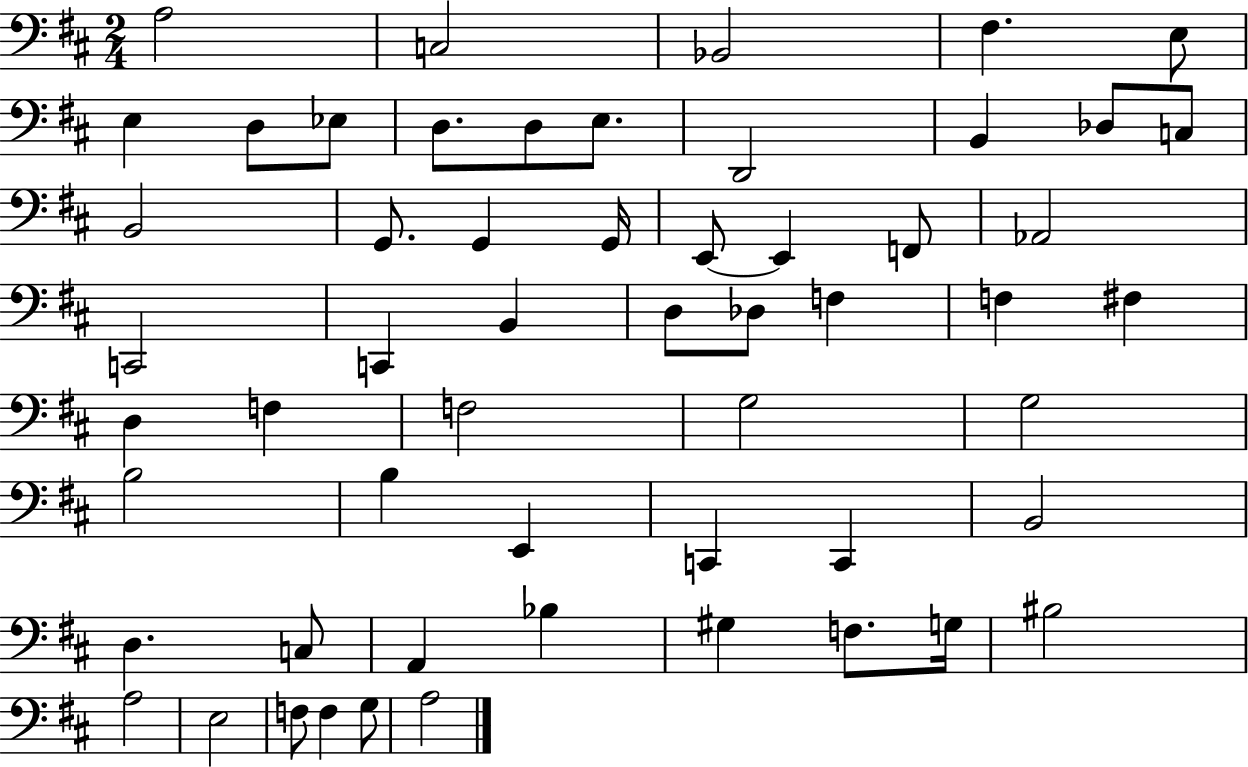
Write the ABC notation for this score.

X:1
T:
M:2/4
L:1/8
K:D clef=bass
A,4 | =C,4 | _B,,4 | F,3 E, |
E,2 D, _E, | D,3/2 D, E,3/2 | D,,4 | B,,2 _D, =C, |
B,,4 | G,,3/2 G,,2 G,,/2 | E,,- E,,2 =F,, | _A,,4 |
=C,,4 | =C,,2 B,,2 | D, _D, =F,2 | =F,2 ^F,2 |
D,2 =F,2 | =F,4 | G,4 | G,4 |
B,4 | B,2 E,,2 | =C,,2 =C,,2 | B,,4 |
D,3 =C, | A,,2 _B,2 | ^G,2 =F,3/2 =G,/2 | ^B,4 |
A,4 | E,4 | =F, =F,2 G, | A,4 |]